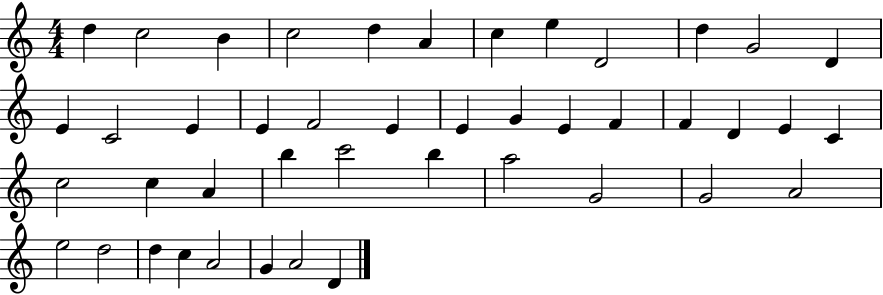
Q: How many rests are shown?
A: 0